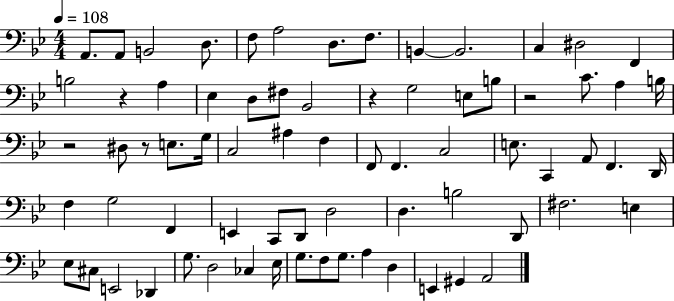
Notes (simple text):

A2/e. A2/e B2/h D3/e. F3/e A3/h D3/e. F3/e. B2/q B2/h. C3/q D#3/h F2/q B3/h R/q A3/q Eb3/q D3/e F#3/e Bb2/h R/q G3/h E3/e B3/e R/h C4/e. A3/q B3/s R/h D#3/e R/e E3/e. G3/s C3/h A#3/q F3/q F2/e F2/q. C3/h E3/e. C2/q A2/e F2/q. D2/s F3/q G3/h F2/q E2/q C2/e D2/e D3/h D3/q. B3/h D2/e F#3/h. E3/q Eb3/e C#3/e E2/h Db2/q G3/e. D3/h Cb3/q Eb3/s G3/e. F3/e G3/e. A3/q D3/q E2/q G#2/q A2/h